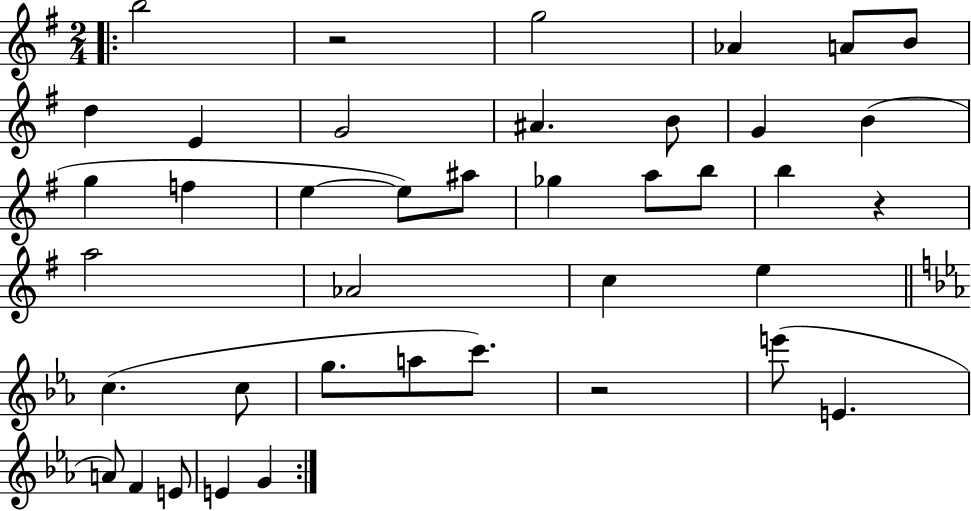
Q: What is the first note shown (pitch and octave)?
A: B5